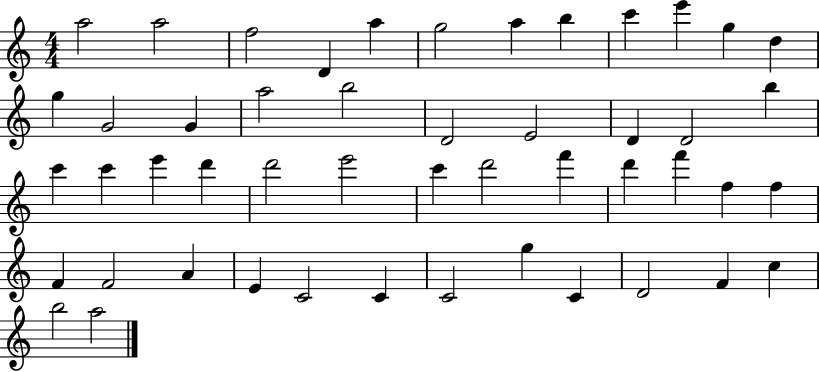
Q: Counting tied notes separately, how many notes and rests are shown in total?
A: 49